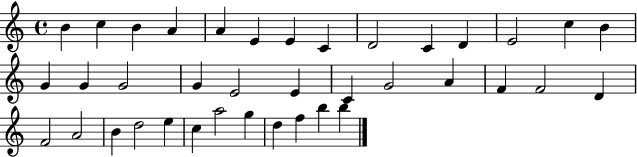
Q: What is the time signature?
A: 4/4